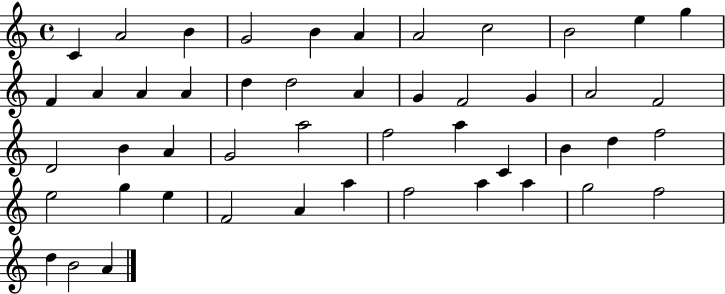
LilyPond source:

{
  \clef treble
  \time 4/4
  \defaultTimeSignature
  \key c \major
  c'4 a'2 b'4 | g'2 b'4 a'4 | a'2 c''2 | b'2 e''4 g''4 | \break f'4 a'4 a'4 a'4 | d''4 d''2 a'4 | g'4 f'2 g'4 | a'2 f'2 | \break d'2 b'4 a'4 | g'2 a''2 | f''2 a''4 c'4 | b'4 d''4 f''2 | \break e''2 g''4 e''4 | f'2 a'4 a''4 | f''2 a''4 a''4 | g''2 f''2 | \break d''4 b'2 a'4 | \bar "|."
}